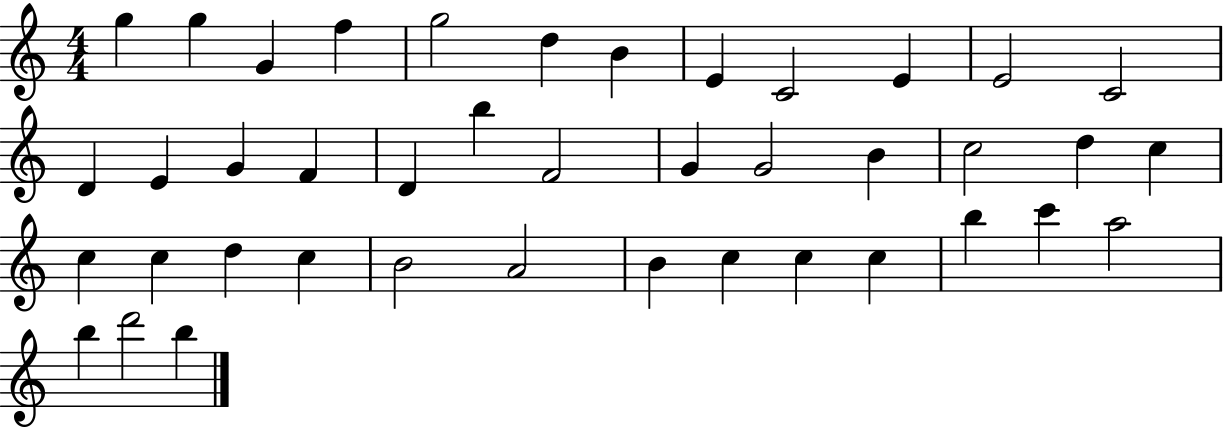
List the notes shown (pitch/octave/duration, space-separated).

G5/q G5/q G4/q F5/q G5/h D5/q B4/q E4/q C4/h E4/q E4/h C4/h D4/q E4/q G4/q F4/q D4/q B5/q F4/h G4/q G4/h B4/q C5/h D5/q C5/q C5/q C5/q D5/q C5/q B4/h A4/h B4/q C5/q C5/q C5/q B5/q C6/q A5/h B5/q D6/h B5/q